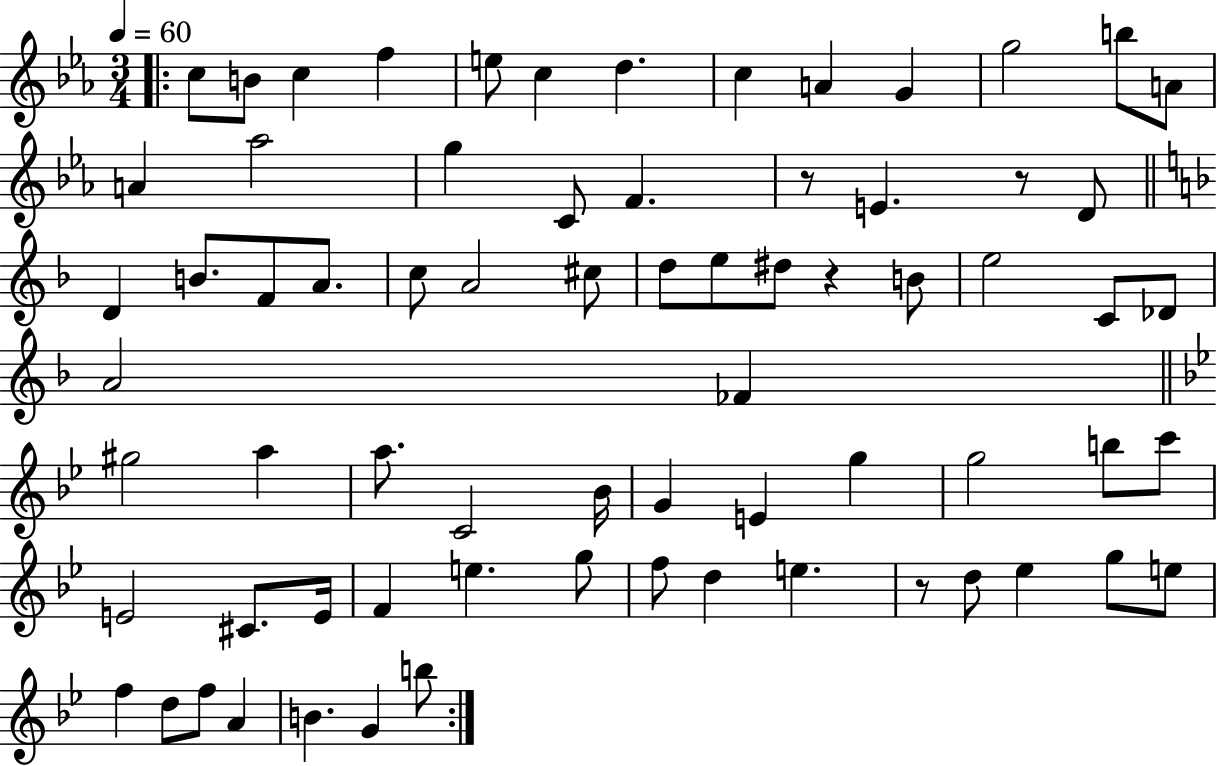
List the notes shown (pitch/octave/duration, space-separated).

C5/e B4/e C5/q F5/q E5/e C5/q D5/q. C5/q A4/q G4/q G5/h B5/e A4/e A4/q Ab5/h G5/q C4/e F4/q. R/e E4/q. R/e D4/e D4/q B4/e. F4/e A4/e. C5/e A4/h C#5/e D5/e E5/e D#5/e R/q B4/e E5/h C4/e Db4/e A4/h Fb4/q G#5/h A5/q A5/e. C4/h Bb4/s G4/q E4/q G5/q G5/h B5/e C6/e E4/h C#4/e. E4/s F4/q E5/q. G5/e F5/e D5/q E5/q. R/e D5/e Eb5/q G5/e E5/e F5/q D5/e F5/e A4/q B4/q. G4/q B5/e